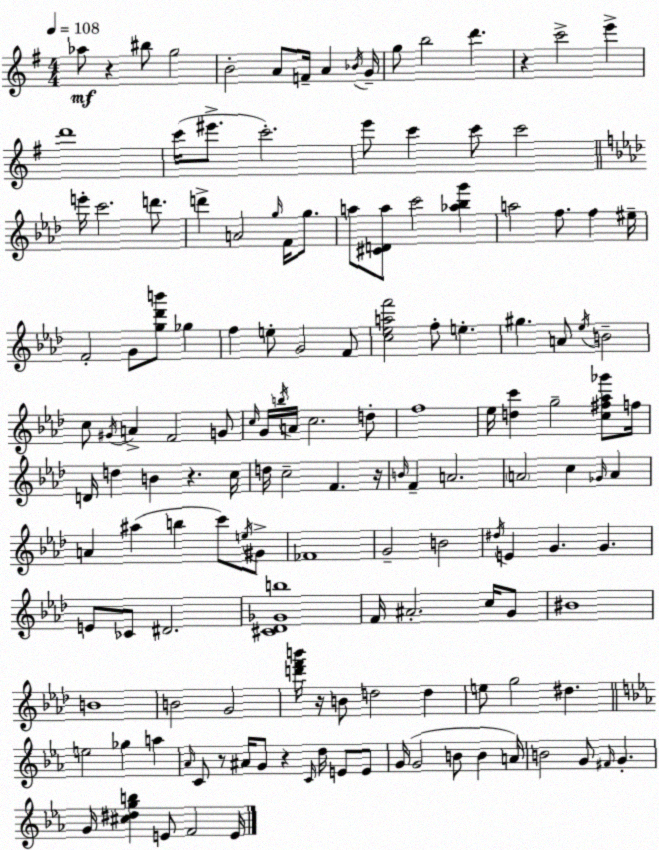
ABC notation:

X:1
T:
M:4/4
L:1/8
Q:1/4=108
K:Em
!mf!_a z2 ^b g4 | .B4 A !tenuto!=F/2 A2 {/_B/2} !tenuto!G/2 | g b4 d'3 | z2 !accent!c'4 !accent!e'2 |
d'8 | (c'/2 !accent!^e'3/2 .c'6) | e' c'2 c' c'4 ||
K:Ab
.=e'/2 c'6 =d'3/2 | !accent!=d'2 =A4 {g/2} F/2 g3/2 | =a [^C=D=a] =c'4 [_abg']2 | =a4 f3/2 f2 !tenuto!^e/2 |
.F4 G [gd'=b'] _g2 | f2 .=e G4 F | [ce=af']4 .f .=e3 | ^g3 =A {/e/2} !tenuto!=B4 |
c {/^G/2} !accent!=A2 F4 =G | {c/2} G/2 {/=b/2} =A/2 c6 .=d | f8 | e/2 [=dc']2 !tenuto!g4 [c^fa_g'] =f/2 |
=D/2 =d2 =B2 z3 c/2 | =d/2 !tenuto!c4 F3 z/2 | {=B/2} !tenuto!F2 =A6 | =A4 c2 {_G/2} =A2 |
=A2 (^a2 =b2 c') {/=e/2} !accent!^G | _F8 | !tenuto!G4 =B4 | {/^d/2} =E2 G3 G3 |
=E _C ^D6 | [^CD_G=b]8 | F/2 .^A6 c/2 G | ^B8 |
=B8 | =B4 G4 | [=d'f'=b']/2 z/2 =B =d4 =d2 | =e g4 ^d3 ||
K:Eb
=e4 _g2 =a2 | {A/2} C z ^A/2 G z2 {C/2} d/2 =E =E | (G/2 G4 =B =B2 =A/2) | =B4 G {^F/2} .G3 |
G/2 [^c^dg=b]2 =E F4 =E/2 |]